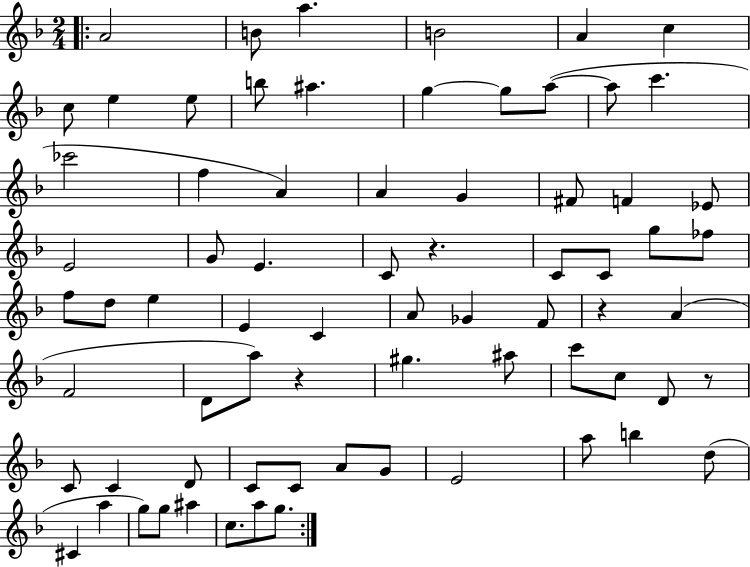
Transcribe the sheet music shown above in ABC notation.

X:1
T:
M:2/4
L:1/8
K:F
|: A4 | =B a3 | =B4 | A2 c2 |
c e2 e | =b ^a3 | g2- g (a- | a c'3 |
_c'4 | f2 A2) | A2 G2 | ^F =F2 _E |
E4 | G E3 | C z3 | C C g _f |
f d e2 | E2 C2 | A _G2 F | z2 (A2 |
F4 | D a) z2 | ^g3 ^a | c' c D z |
C C2 D | C C A G | E4 | a =b2 (d |
^C2 a2 | g) g ^a2 | c3/2 a g3/2 :|